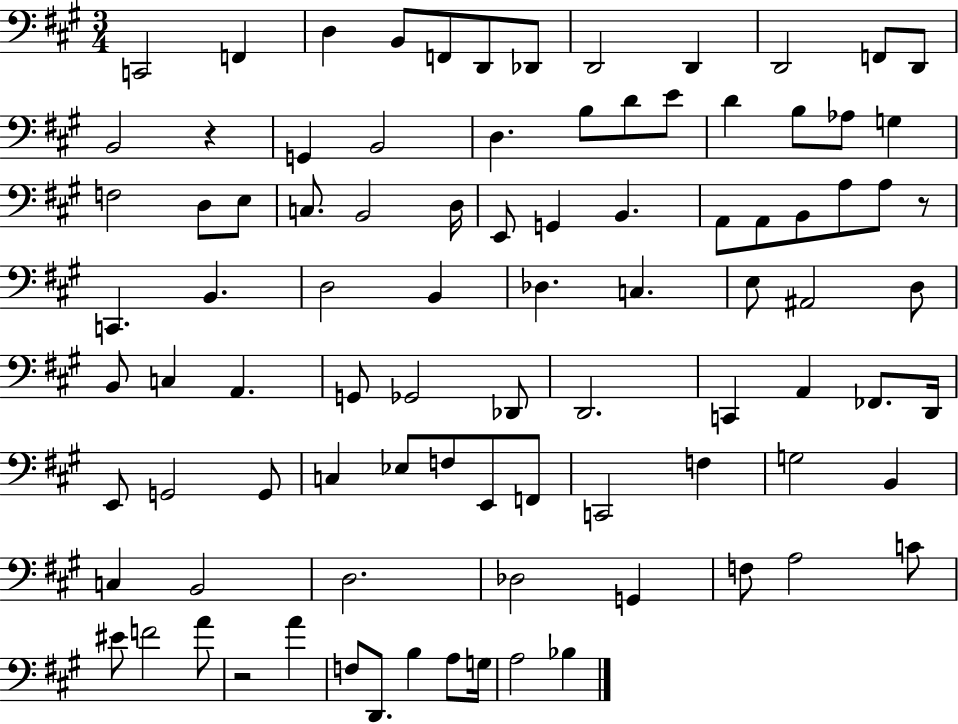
C2/h F2/q D3/q B2/e F2/e D2/e Db2/e D2/h D2/q D2/h F2/e D2/e B2/h R/q G2/q B2/h D3/q. B3/e D4/e E4/e D4/q B3/e Ab3/e G3/q F3/h D3/e E3/e C3/e. B2/h D3/s E2/e G2/q B2/q. A2/e A2/e B2/e A3/e A3/e R/e C2/q. B2/q. D3/h B2/q Db3/q. C3/q. E3/e A#2/h D3/e B2/e C3/q A2/q. G2/e Gb2/h Db2/e D2/h. C2/q A2/q Fb2/e. D2/s E2/e G2/h G2/e C3/q Eb3/e F3/e E2/e F2/e C2/h F3/q G3/h B2/q C3/q B2/h D3/h. Db3/h G2/q F3/e A3/h C4/e E#4/e F4/h A4/e R/h A4/q F3/e D2/e. B3/q A3/e G3/s A3/h Bb3/q